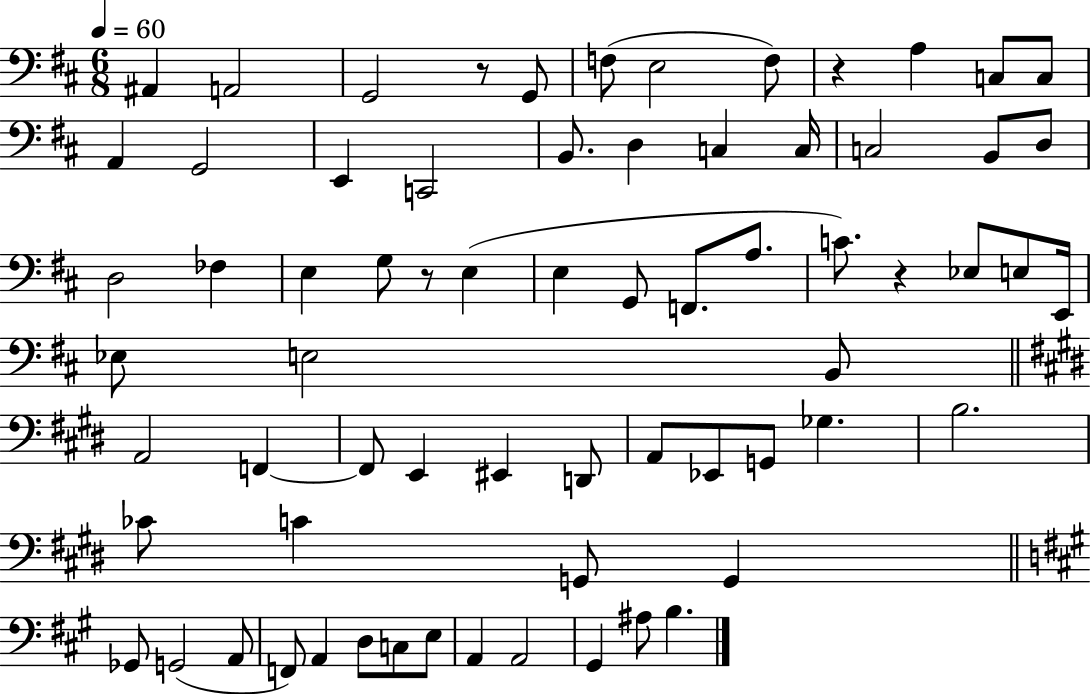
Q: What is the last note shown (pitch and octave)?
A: B3